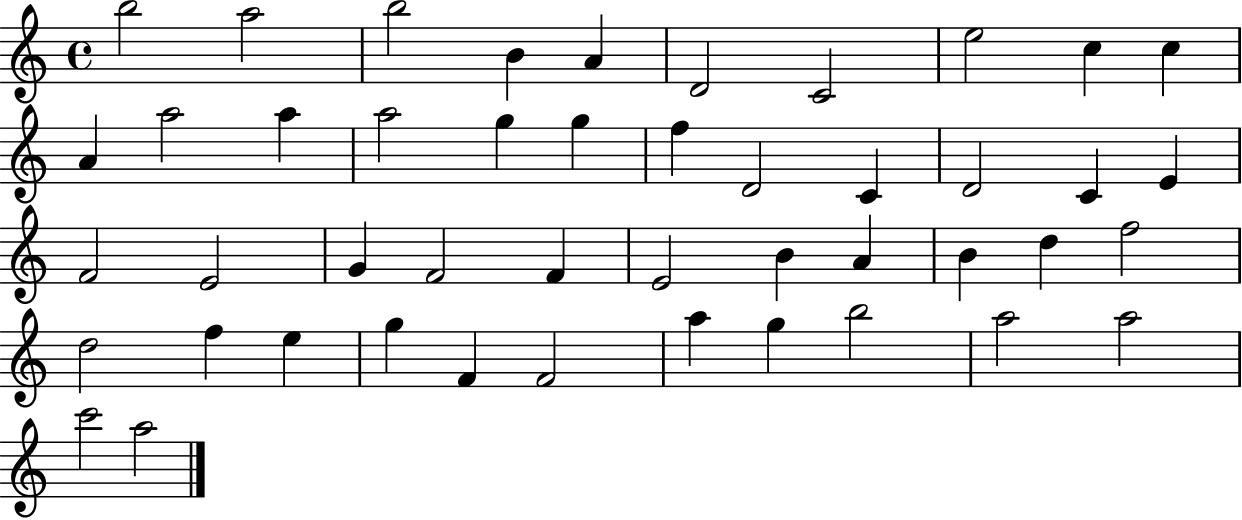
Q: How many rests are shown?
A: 0